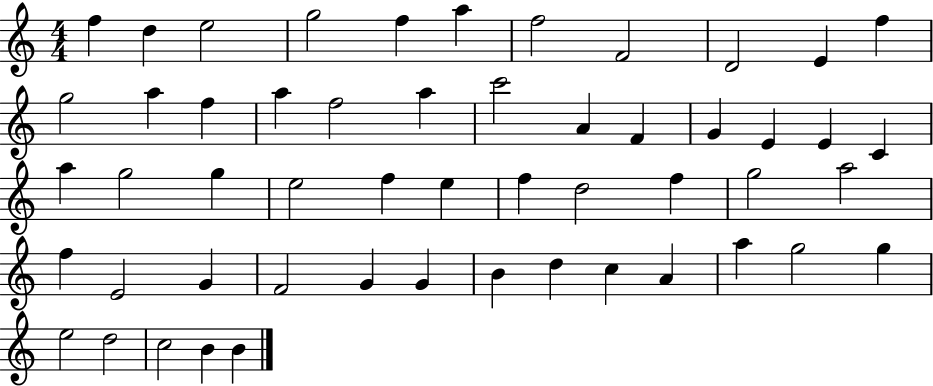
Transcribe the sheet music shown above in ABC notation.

X:1
T:
M:4/4
L:1/8
K:C
f2 d2 e4 | g4 f2 a2 | f4 F4 | D4 E2 f2 |
g4 a2 f2 | a2 f4 a2 | c'4 A2 F2 | G2 E2 E2 C2 |
a2 g4 g2 | e4 f2 e2 | f2 d4 f2 | g4 a4 |
f2 E4 G2 | F4 G2 G2 | B2 d2 c2 A2 | a2 g4 g2 |
e4 d4 | c4 B2 B2 |]